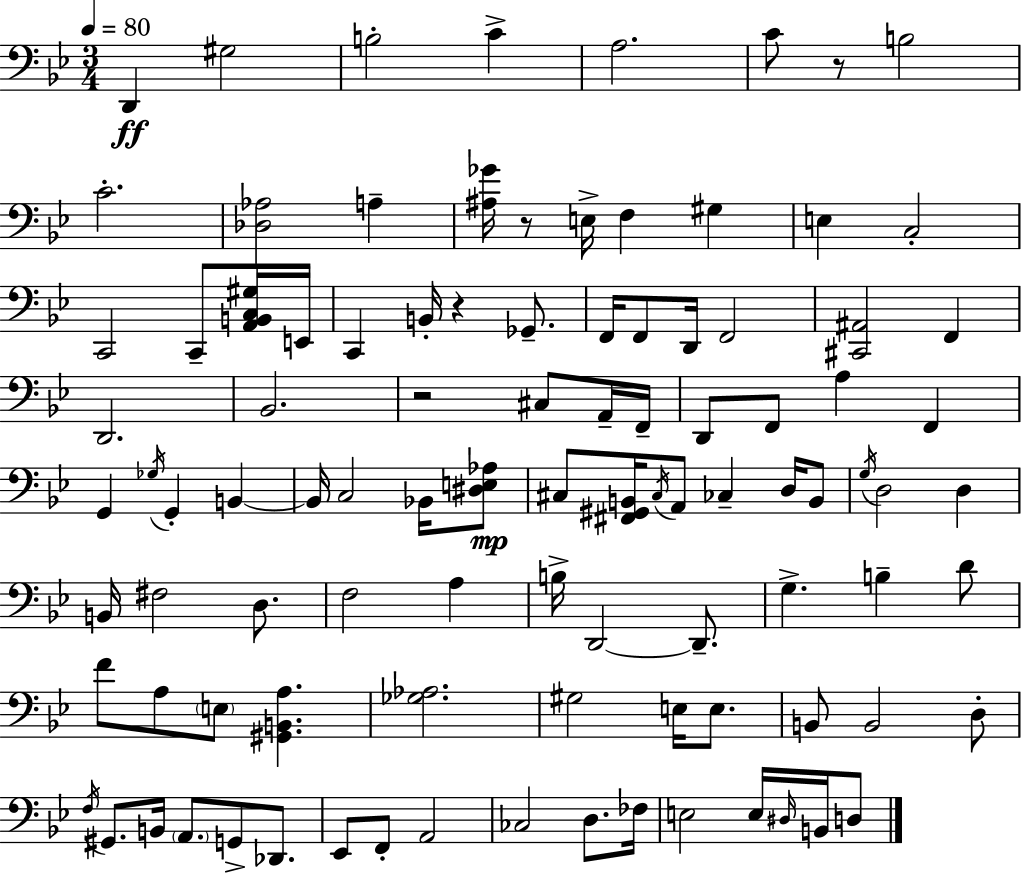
X:1
T:
M:3/4
L:1/8
Q:1/4=80
K:Bb clef=bass
!ff!D,,2 ^G,4 | .=B,4 !accent!C2 | A,6 | C z =B,4 |
.C6 | [_D,_A,]4 !tenuto!=A,2 | [^A,_G]/2 z !accent!=E,/2 F,2 ^G,2 | =E,2 .C,4 |
C,,4 !tenuto!C,, [A,,=B,,C,^G,]/2 =E,,/2 | C,,2 .=B,,/2 z2 !tenuto!_G,,3/2 | F,,/2 F,, D,,/2 F,,4 | [^C,,^A,,]4 F,,2 |
D,,6 | B,,6 | z4 ^C, !tenuto!A,,/2 !tenuto!F,,/2 | D,, F,, A,2 F,,2 |
G,,2 {/_G,/2} .=G,,2 =B,,2- | =B,,/2 C,4 _B,,/2 !mp![^D,=E,_A,] | ^C, [^F,,^G,,=B,,]/2 {/^C,/2} A,, !tenuto!_C,2 D,/2 =B,, | {/G,/2} D,4 D,2 |
=B,,/2 ^F,4 D,3/2 | F,4 A,2 | !accent!=B,/2 D,,4- !tenuto!D,,3/2 | !accent!G,3 !tenuto!=B,2 D |
F A, =E, [^G,,=B,,A,]3 | [_G,_A,]6 | ^G,4 =E,/2 =E,3/2 | =B,, =B,,4 .D, |
{/F,/2} ^G,,3/2 =B,,/2 A,,3/2 !accent!=G,, _D,,3/2 | E,, .F,, A,,4 | _C,4 D,3/2 _F,/2 | =E,4 =E,/2 {^D,/2} =B,,/2 =D, |]